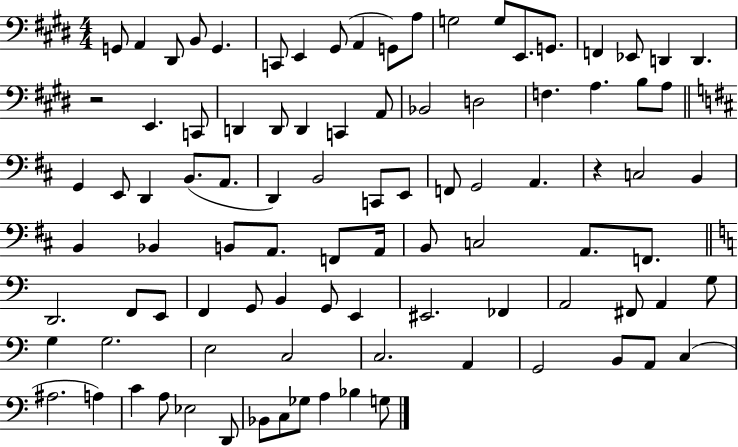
{
  \clef bass
  \numericTimeSignature
  \time 4/4
  \key e \major
  g,8 a,4 dis,8 b,8 g,4. | c,8 e,4 gis,8( a,4 g,8) a8 | g2 g8 e,8. g,8. | f,4 ees,8 d,4 d,4. | \break r2 e,4. c,8 | d,4 d,8 d,4 c,4 a,8 | bes,2 d2 | f4. a4. b8 a8 | \break \bar "||" \break \key d \major g,4 e,8 d,4 b,8.( a,8. | d,4) b,2 c,8 e,8 | f,8 g,2 a,4. | r4 c2 b,4 | \break b,4 bes,4 b,8 a,8. f,8 a,16 | b,8 c2 a,8. f,8. | \bar "||" \break \key a \minor d,2. f,8 e,8 | f,4 g,8 b,4 g,8 e,4 | eis,2. fes,4 | a,2 fis,8 a,4 g8 | \break g4 g2. | e2 c2 | c2. a,4 | g,2 b,8 a,8 c4( | \break ais2. a4) | c'4 a8 ees2 d,8 | bes,8 c8 ges8 a4 bes4 g8 | \bar "|."
}